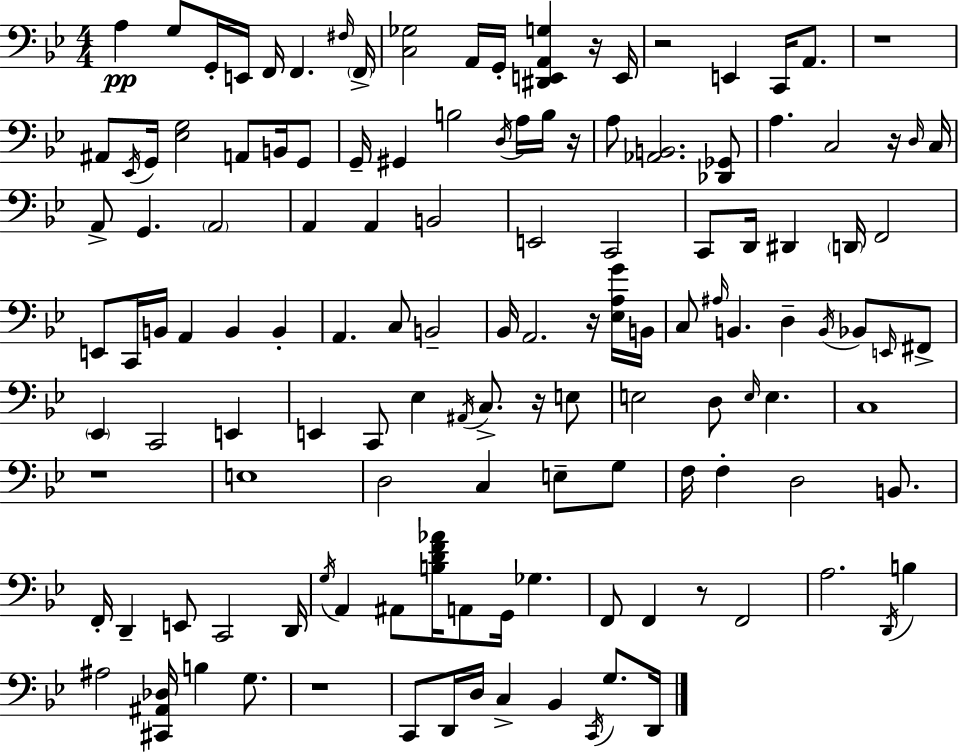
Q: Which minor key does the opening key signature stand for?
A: G minor